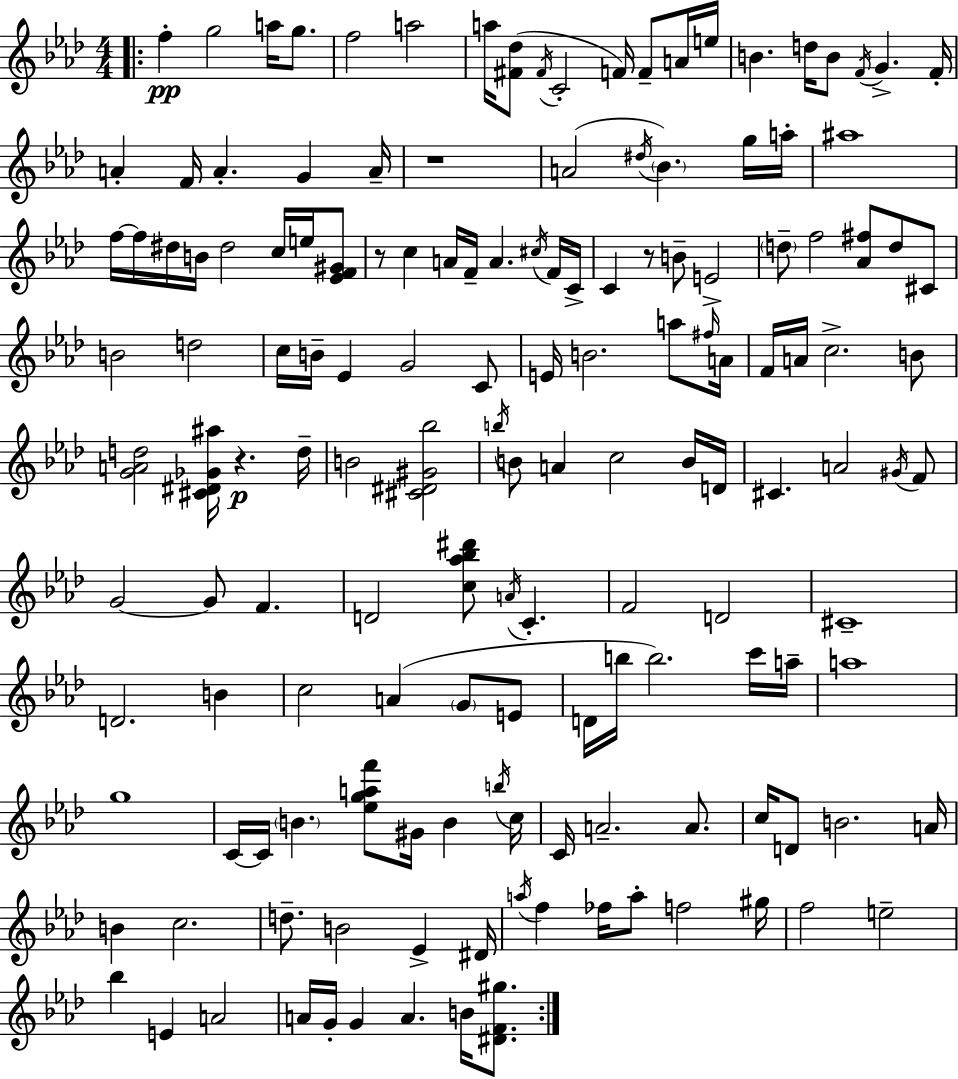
X:1
T:
M:4/4
L:1/8
K:Ab
|: !pp!.f2 g4 =a/2 g3/2 | f4 =a4 | =a/2 ([^Fd] {/^F/2} .C4 =F/2) !tenuto!=F =A/2 =e/2 | =B3 =d/2 =B {/F/2} !accent!G3 .F/2 |
.=A2 F/2 .=A3 G2 !tenuto!=A/2 | z8 | (=A4 {/^d/2} B3) g/2 .=a/2 | ^a8 |
f/2- f/2 ^d/2 =B/2 ^d4 c/2 =e/2 [_EF^G] | z c2 =A/2 !tenuto!F/2 =A3 {/^c/2} F/2 !accent!=C/2 | C2 z !tenuto!=B !accent!=E4 | !tenuto!=d f4 [A^f] =d ^C |
=B4 =d4 | c/2 !tenuto!=B/2 E2 G4 C | =E/2 =B6 =a {^f/2} =A/2 | F/2 =A/2 !accent!c6 =B |
[G=A=d]4 [^C^D_G^a]/2 !p!z3 !tenuto!=d/2 | =B4 [^C^D^G_b]4 | {/=b/2} =B =A2 c4 =B/2 =D/2 | ^C3 =A4 {/^G/2} F |
G4- G F3 | =D4 [cab^d'] {/=A/2} .C3 | F4 =D4 | !tenuto!^C8 |
=D6 =B2 | c4 (=A2 G =E | =D/2 =b/2 =b6) c'/2 !tenuto!=a/2 | =a8 |
g8 | C/2- C/2 =B3 [eg=af'] ^G/2 =B2 {/=b/2} c/2 | C/2 !tenuto!=A6 =A3/2 | c/2 =D =B6 =A/2 |
=B2 c6 | !tenuto!=d3/2 =B4 !accent!E2 ^D/2 | {/=a/2} f2 _f/2 .=a =f4 ^g/2 | f4 !tenuto!=e4 |
b2 =E2 =A4 | =A/2 .G/2 G2 =A3 =B/2 [^DF^g]3/2 :|